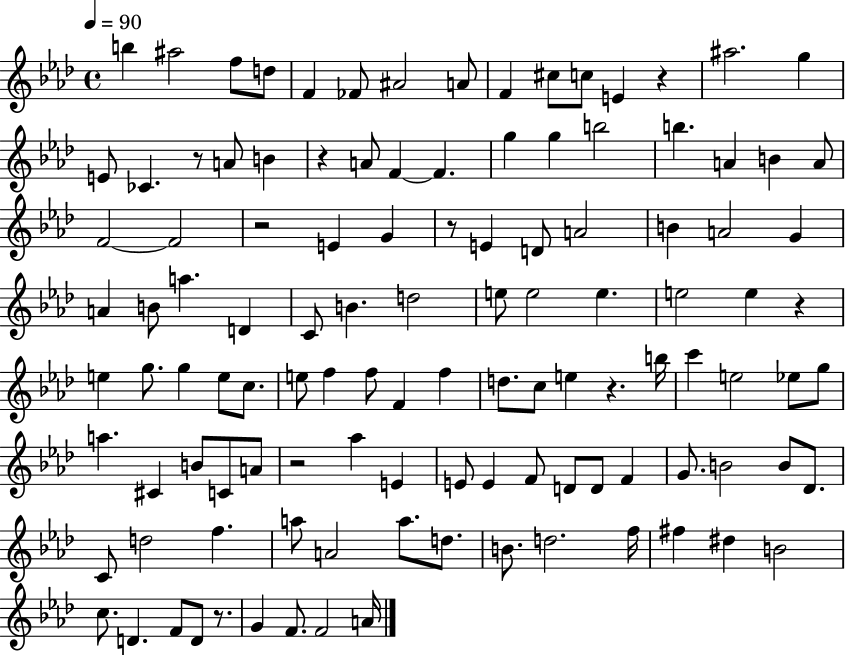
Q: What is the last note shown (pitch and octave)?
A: A4